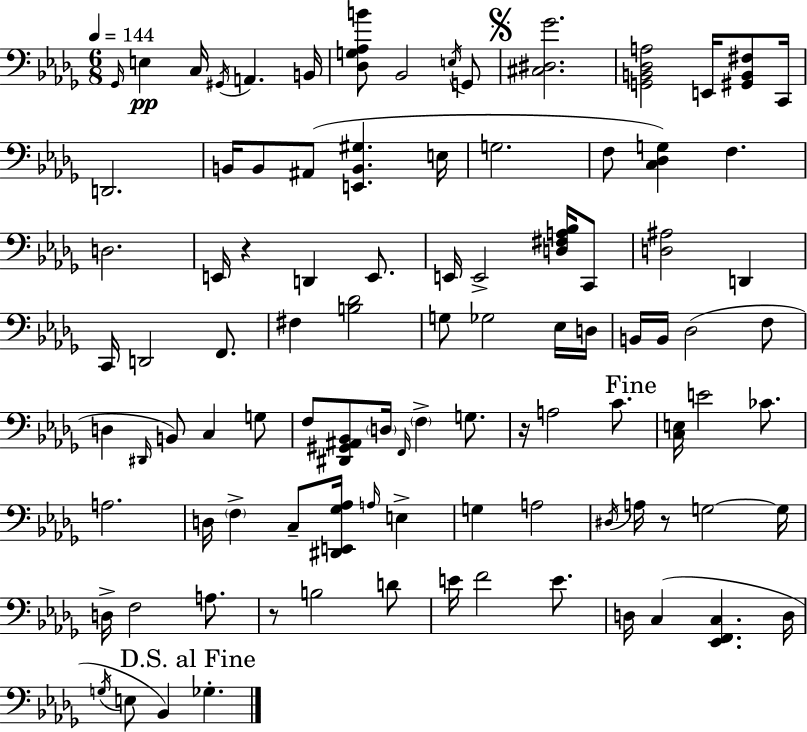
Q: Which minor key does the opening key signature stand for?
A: Bb minor